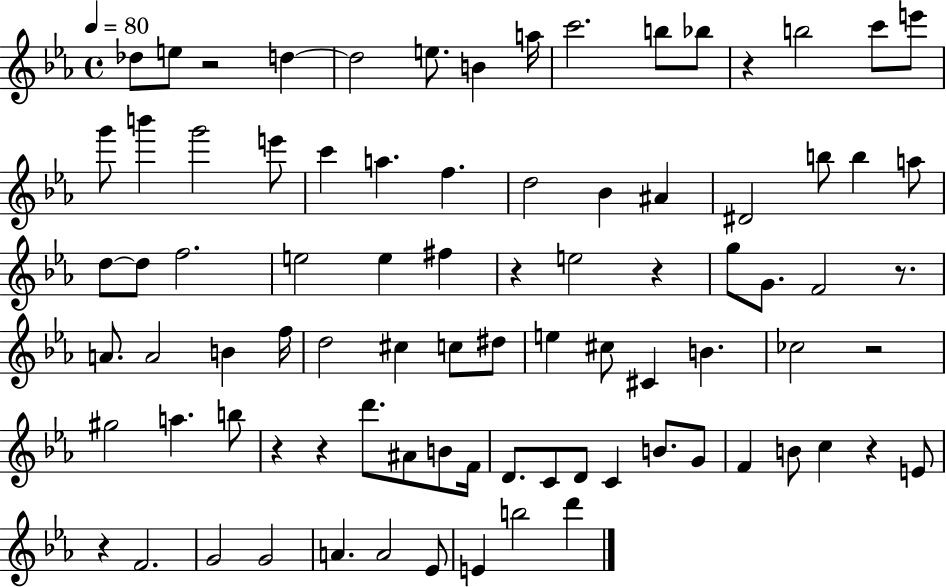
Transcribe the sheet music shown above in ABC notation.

X:1
T:
M:C
L:1/8
Q:1/4=80
K:Eb
_d =e z4 =d2- | d4 =e3/2 =B2 =a/2 | c'6 =b _b | z2 =b4 c' =e' |
g' =b'2 g'4 =e' | c'2 =a3 f3 | d4 B2 ^A2 | ^D4 =b =b2 =a |
d- d f6 | =e4 =e2 ^f2 | z2 =e4 z2 | g G3/2 F4 z3/2 |
=A3/2 =A4 =B2 f/2 | d4 ^c2 =c ^d | =e2 ^c ^C2 =B3 | _c4 z4 |
^g4 =a3 =b | z2 z2 d'3/2 ^A =B F/2 | D3/2 C D C2 =B3/2 G | F2 =B c2 z2 =E |
z2 F6 | G4 G4 | =A3 =A4 E | =E2 =b4 d'2 |]